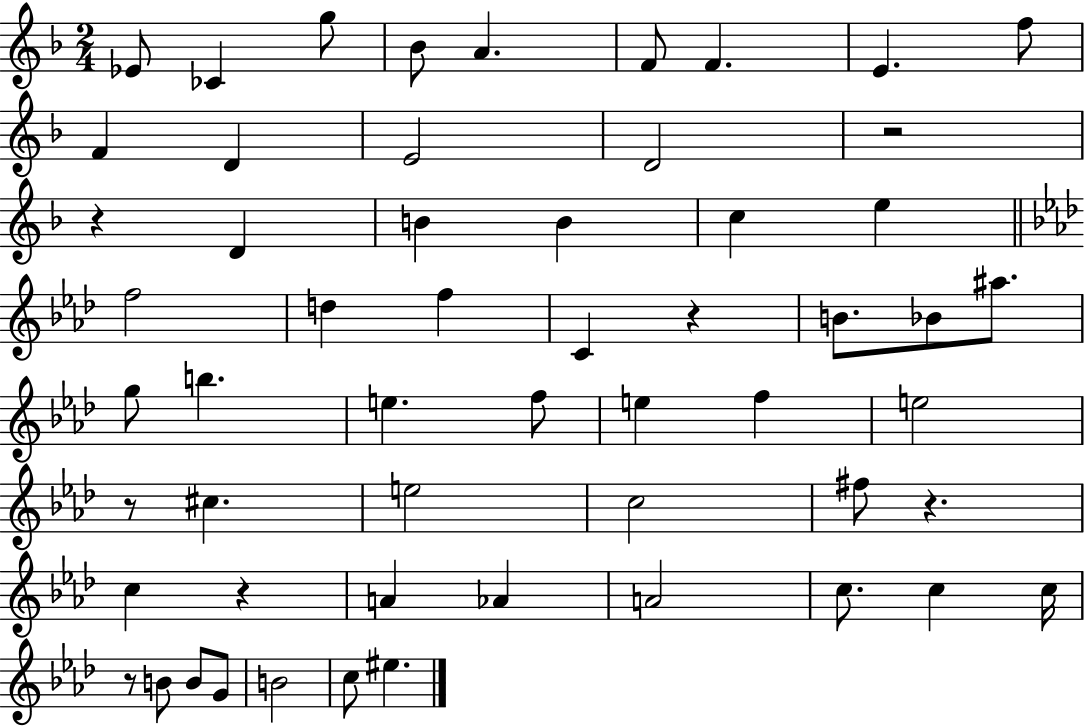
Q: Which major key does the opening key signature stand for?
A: F major